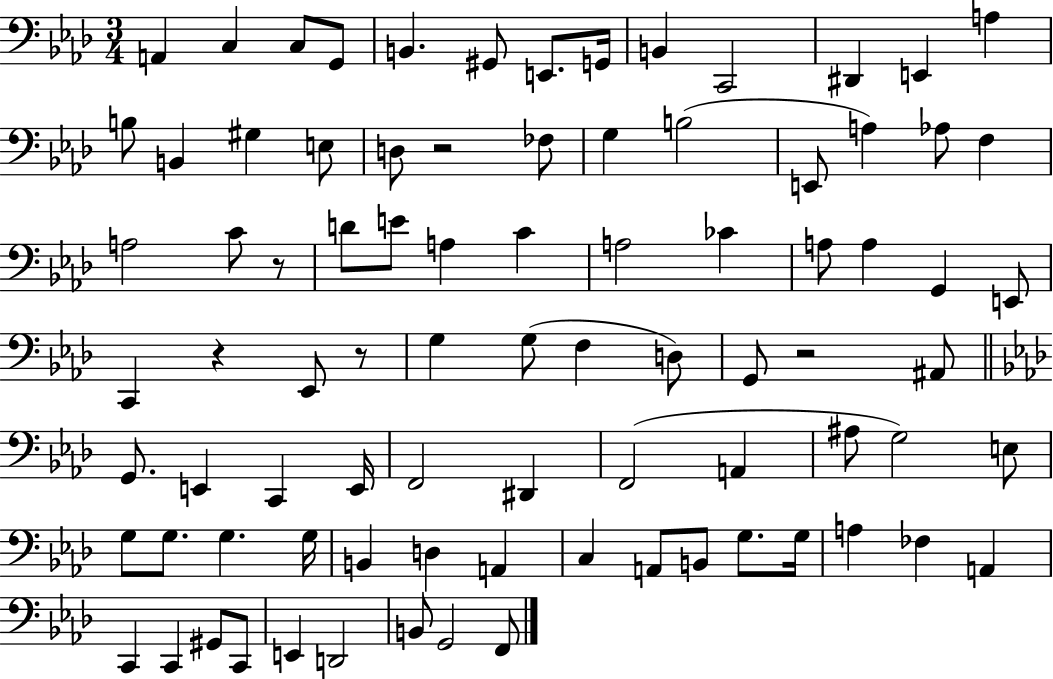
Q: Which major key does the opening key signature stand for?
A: Ab major